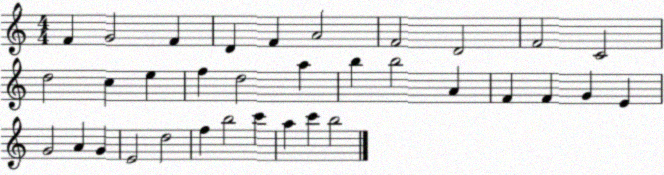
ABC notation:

X:1
T:
M:4/4
L:1/8
K:C
F2 G4 F2 | D2 F2 A4 | F4 D4 | F4 C4 |
d4 c2 e2 | f2 d4 a2 | b2 b4 A2 | F2 F2 G2 E2 |
G4 A2 G2 | E4 d4 | f2 b4 c'2 | a2 c'2 b4 |]